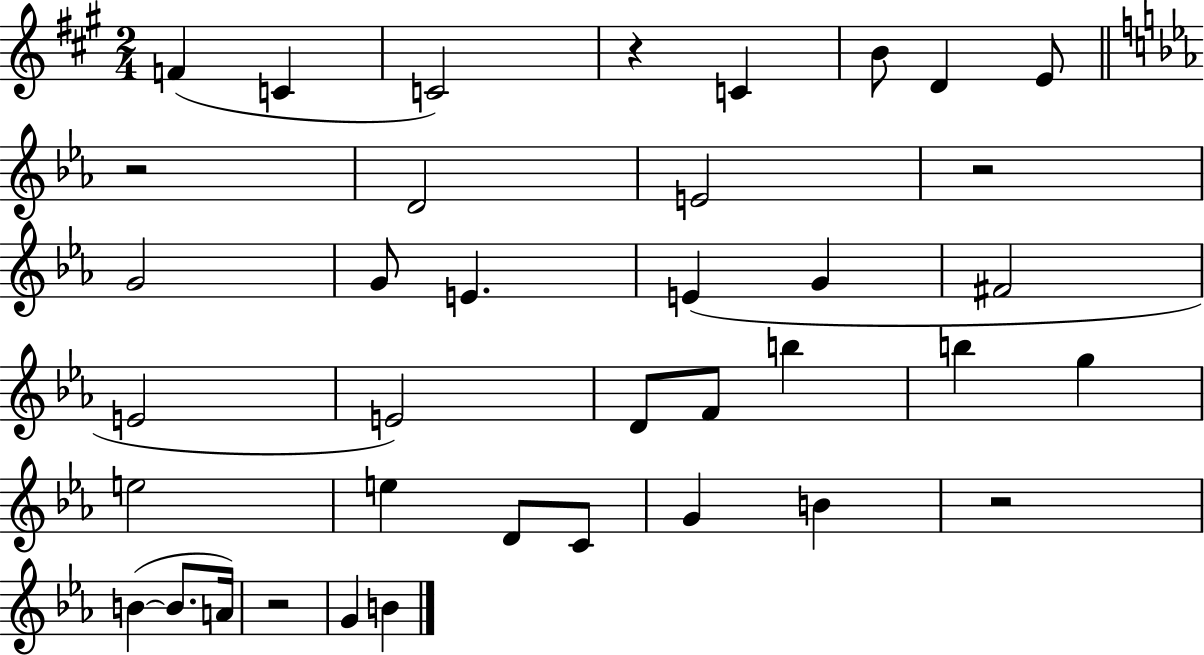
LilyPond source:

{
  \clef treble
  \numericTimeSignature
  \time 2/4
  \key a \major
  f'4( c'4 | c'2) | r4 c'4 | b'8 d'4 e'8 | \break \bar "||" \break \key ees \major r2 | d'2 | e'2 | r2 | \break g'2 | g'8 e'4. | e'4( g'4 | fis'2 | \break e'2 | e'2) | d'8 f'8 b''4 | b''4 g''4 | \break e''2 | e''4 d'8 c'8 | g'4 b'4 | r2 | \break b'4~( b'8. a'16) | r2 | g'4 b'4 | \bar "|."
}